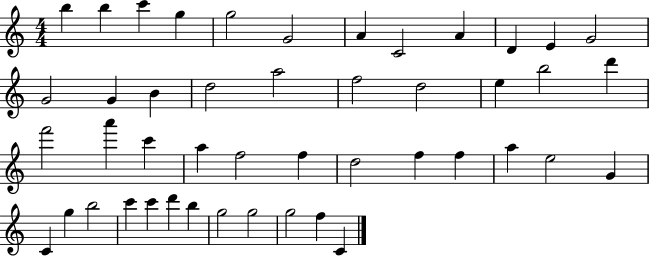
B5/q B5/q C6/q G5/q G5/h G4/h A4/q C4/h A4/q D4/q E4/q G4/h G4/h G4/q B4/q D5/h A5/h F5/h D5/h E5/q B5/h D6/q F6/h A6/q C6/q A5/q F5/h F5/q D5/h F5/q F5/q A5/q E5/h G4/q C4/q G5/q B5/h C6/q C6/q D6/q B5/q G5/h G5/h G5/h F5/q C4/q